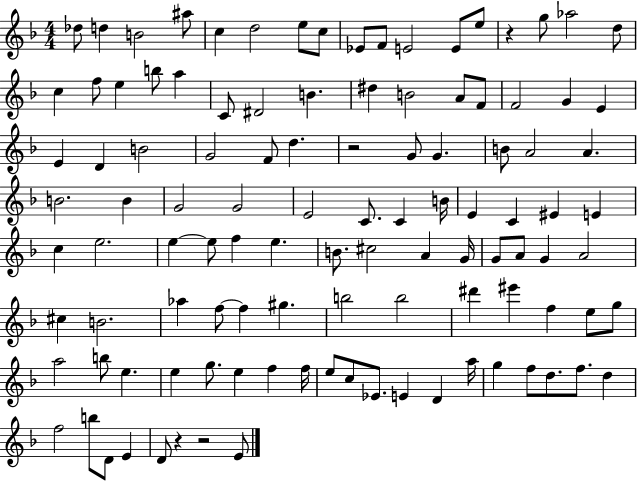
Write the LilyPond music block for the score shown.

{
  \clef treble
  \numericTimeSignature
  \time 4/4
  \key f \major
  des''8 d''4 b'2 ais''8 | c''4 d''2 e''8 c''8 | ees'8 f'8 e'2 e'8 e''8 | r4 g''8 aes''2 d''8 | \break c''4 f''8 e''4 b''8 a''4 | c'8 dis'2 b'4. | dis''4 b'2 a'8 f'8 | f'2 g'4 e'4 | \break e'4 d'4 b'2 | g'2 f'8 d''4. | r2 g'8 g'4. | b'8 a'2 a'4. | \break b'2. b'4 | g'2 g'2 | e'2 c'8. c'4 b'16 | e'4 c'4 eis'4 e'4 | \break c''4 e''2. | e''4~ e''8 f''4 e''4. | b'8. cis''2 a'4 g'16 | g'8 a'8 g'4 a'2 | \break cis''4 b'2. | aes''4 f''8~ f''4 gis''4. | b''2 b''2 | dis'''4 eis'''4 f''4 e''8 g''8 | \break a''2 b''8 e''4. | e''4 g''8. e''4 f''4 f''16 | e''8 c''8 ees'8. e'4 d'4 a''16 | g''4 f''8 d''8. f''8. d''4 | \break f''2 b''8 d'8 e'4 | d'8 r4 r2 e'8 | \bar "|."
}